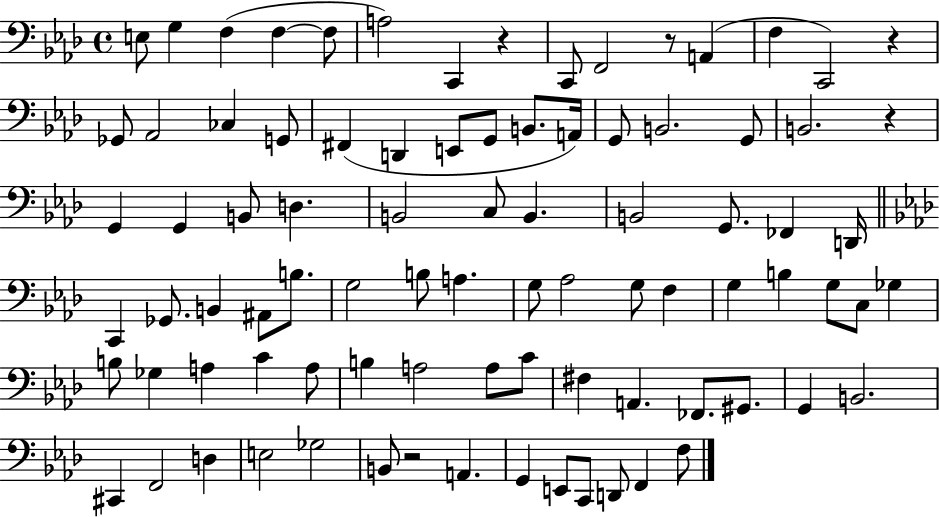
E3/e G3/q F3/q F3/q F3/e A3/h C2/q R/q C2/e F2/h R/e A2/q F3/q C2/h R/q Gb2/e Ab2/h Cb3/q G2/e F#2/q D2/q E2/e G2/e B2/e. A2/s G2/e B2/h. G2/e B2/h. R/q G2/q G2/q B2/e D3/q. B2/h C3/e B2/q. B2/h G2/e. Fb2/q D2/s C2/q Gb2/e. B2/q A#2/e B3/e. G3/h B3/e A3/q. G3/e Ab3/h G3/e F3/q G3/q B3/q G3/e C3/e Gb3/q B3/e Gb3/q A3/q C4/q A3/e B3/q A3/h A3/e C4/e F#3/q A2/q. Fb2/e. G#2/e. G2/q B2/h. C#2/q F2/h D3/q E3/h Gb3/h B2/e R/h A2/q. G2/q E2/e C2/e D2/e F2/q F3/e